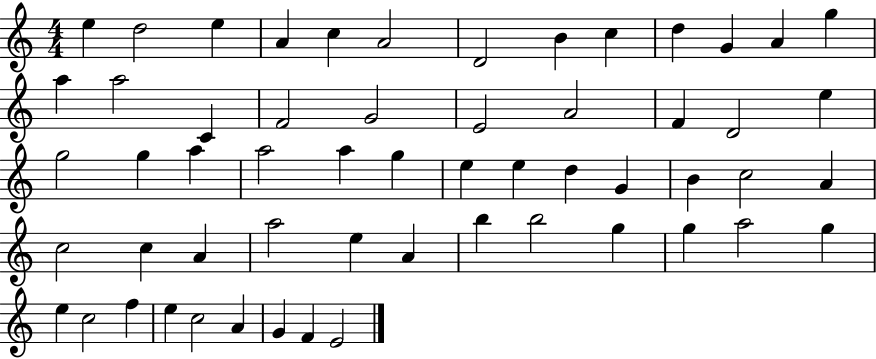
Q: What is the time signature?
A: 4/4